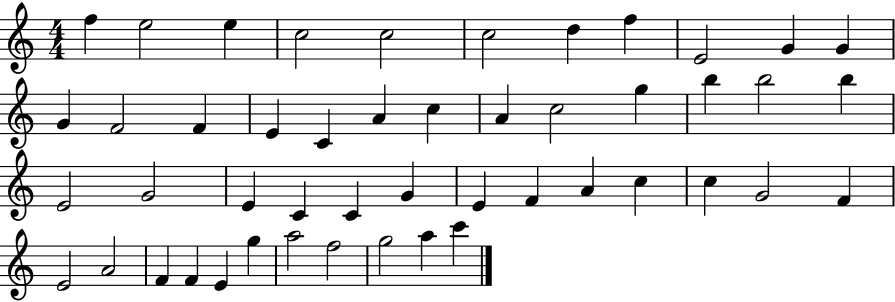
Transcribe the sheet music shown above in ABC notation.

X:1
T:
M:4/4
L:1/8
K:C
f2 e4 e2 | c4 c4 | c4 d2 f2 | E4 G2 G2 |
G2 F4 F2 | E2 C2 A2 c2 | A2 c4 g2 | b2 b4 b2 |
E4 G4 | E2 C2 C2 G2 | E2 F2 A2 c2 | c2 G4 F2 |
E4 A4 | F2 F2 E2 g2 | a4 f4 | g4 a2 c'2 |]